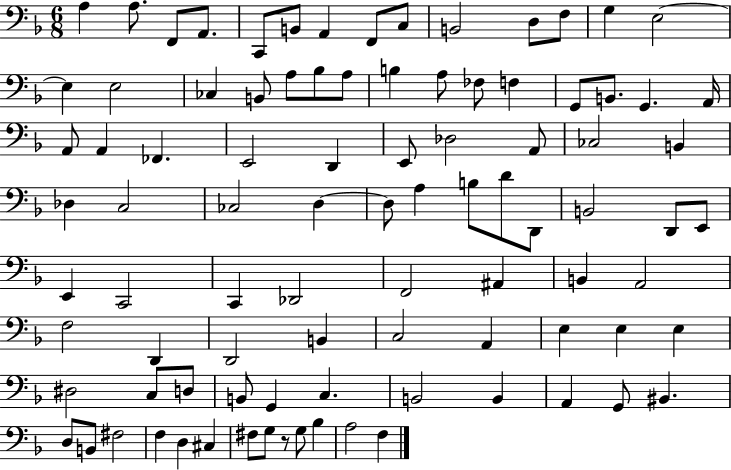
{
  \clef bass
  \numericTimeSignature
  \time 6/8
  \key f \major
  a4 a8. f,8 a,8. | c,8 b,8 a,4 f,8 c8 | b,2 d8 f8 | g4 e2~ | \break e4 e2 | ces4 b,8 a8 bes8 a8 | b4 a8 fes8 f4 | g,8 b,8. g,4. a,16 | \break a,8 a,4 fes,4. | e,2 d,4 | e,8 des2 a,8 | ces2 b,4 | \break des4 c2 | ces2 d4~ | d8 a4 b8 d'8 d,8 | b,2 d,8 e,8 | \break e,4 c,2 | c,4 des,2 | f,2 ais,4 | b,4 a,2 | \break f2 d,4 | d,2 b,4 | c2 a,4 | e4 e4 e4 | \break dis2 c8 d8 | b,8 g,4 c4. | b,2 b,4 | a,4 g,8 bis,4. | \break d8 b,8 fis2 | f4 d4 cis4 | fis8 g8 r8 g8 bes4 | a2 f4 | \break \bar "|."
}